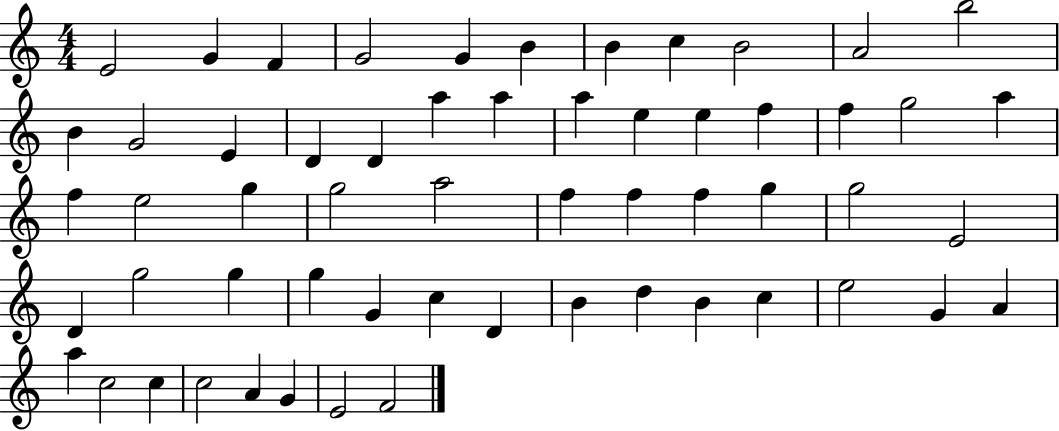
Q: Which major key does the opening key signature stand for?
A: C major